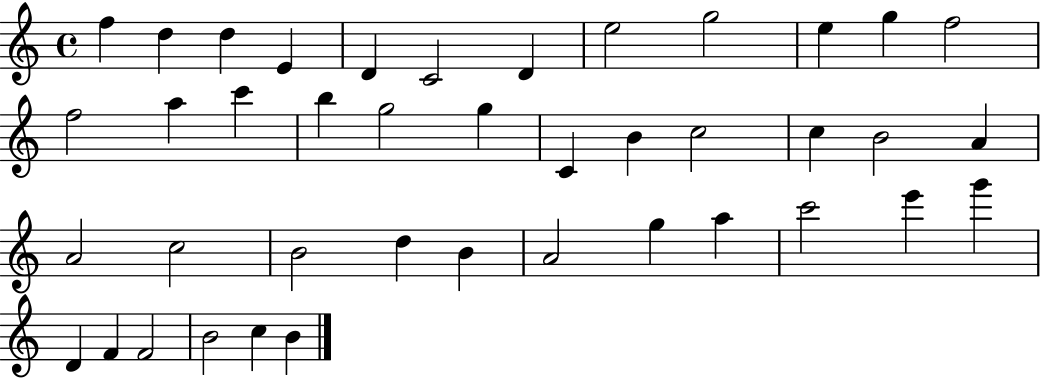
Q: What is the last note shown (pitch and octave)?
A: B4